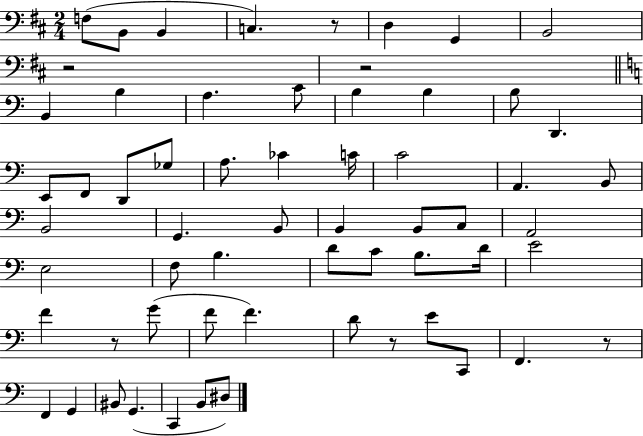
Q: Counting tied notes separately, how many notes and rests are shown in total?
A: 61